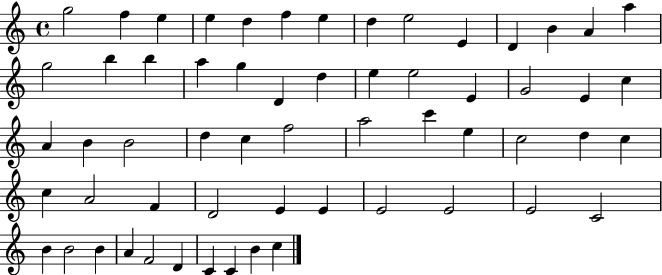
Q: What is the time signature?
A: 4/4